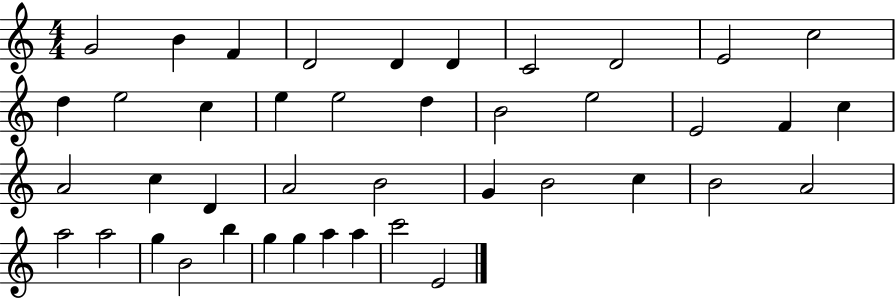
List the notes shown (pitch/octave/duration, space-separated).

G4/h B4/q F4/q D4/h D4/q D4/q C4/h D4/h E4/h C5/h D5/q E5/h C5/q E5/q E5/h D5/q B4/h E5/h E4/h F4/q C5/q A4/h C5/q D4/q A4/h B4/h G4/q B4/h C5/q B4/h A4/h A5/h A5/h G5/q B4/h B5/q G5/q G5/q A5/q A5/q C6/h E4/h